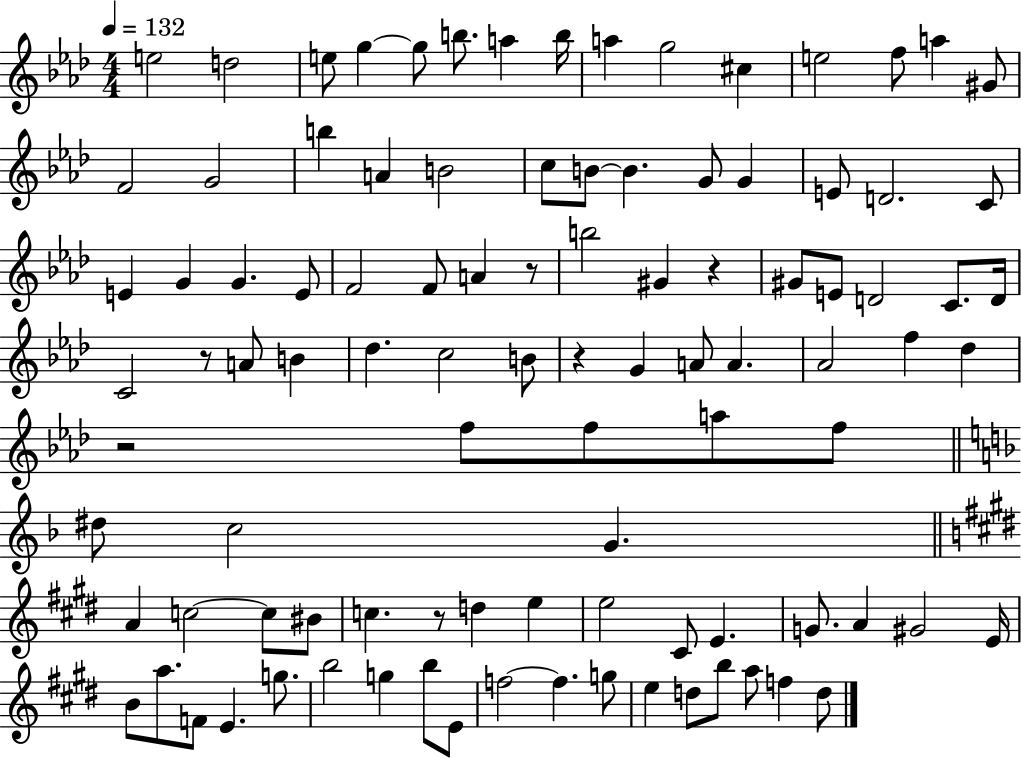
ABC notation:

X:1
T:
M:4/4
L:1/8
Q:1/4=132
K:Ab
=e4 =d4 | =e g2- g =b3/2 =a2 =b/2 | =a2 g4 ^c2 | =e4 f =a2 ^G |
F4 G4 | =b2 =A2 =B4 | c =B- =B3 G G2 | =E =D6 C |
=E2 G2 G3 =E | F4 F =A2 z | =b4 ^G2 z2 | ^G =E =D4 C3/2 =D/2 |
C4 z =A =B2 | d3 c4 =B | z2 G2 =A =A3 | A4 f2 d2 |
z4 f f =a f ||
K:F
^d c4 G3 ||
K:E
A2 =c4- =c ^B | =c3 z =d2 e2 | e4 C E3 | =G3/2 A2 ^G4 E/2 |
B a3/2 =F E3 =g3/2 | b4 =g2 b E | =f4- =f3 =g | e2 =d b a =f2 =d |]